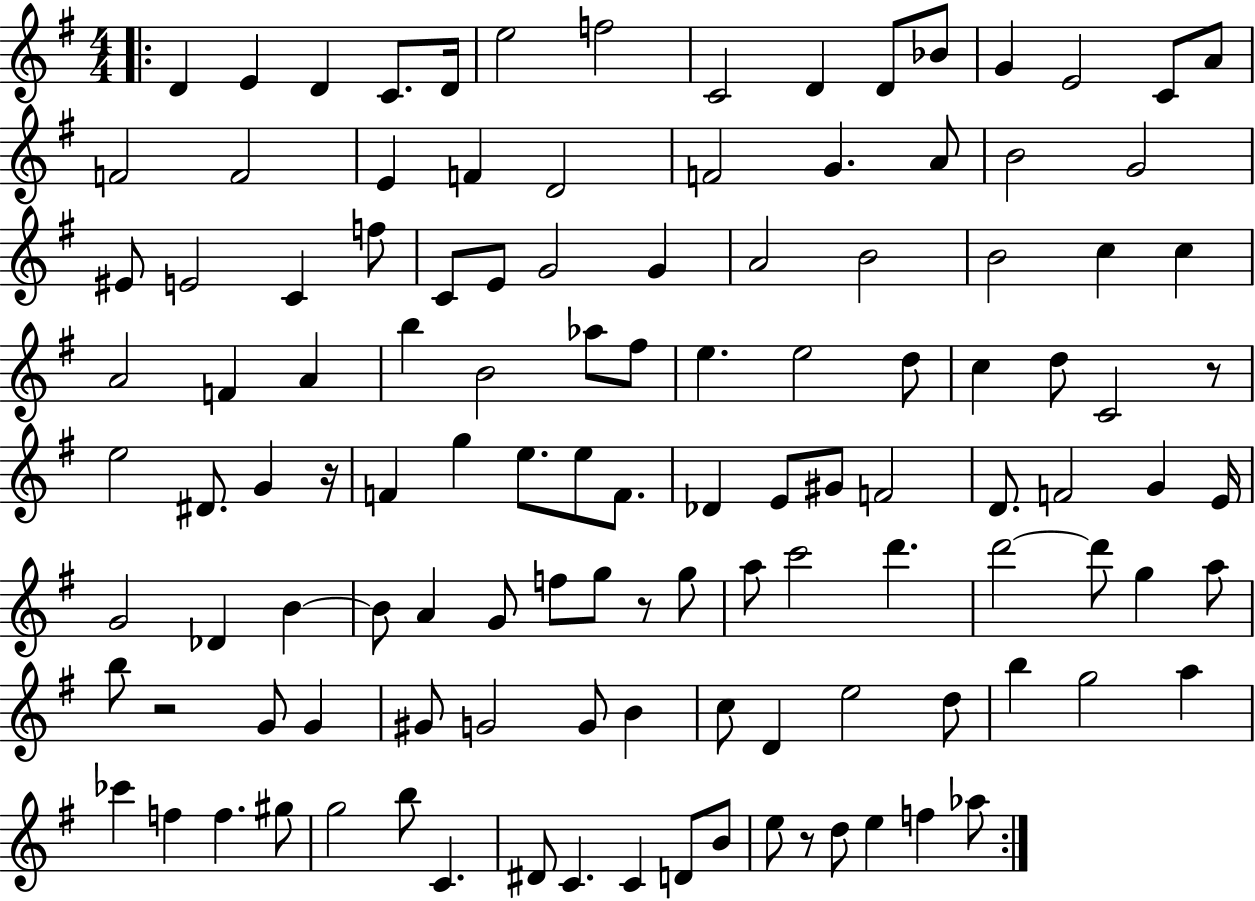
X:1
T:
M:4/4
L:1/8
K:G
|: D2 E2 D2 C3/2 D/2 | e4 =f4 | C4 D2 D _B | G2 E4 C A |
=F4 =F4 | E2 =F2 D4 | =F4 G3 A | B4 G4 |
^E =E4 C2 =f | C E G4 G2 | A4 B4 | B4 c2 c2 |
A4 =F2 A2 | b2 B4 _a f | e3 e4 d | c2 d C4 z |
e4 ^D3/2 G2 z/2 | =F2 g2 e3/2 e =F3/2 | _D2 E ^G =F4 | D3/2 =F4 G2 E/2 |
G4 _D2 B2- | B A2 G =f g z g | a c'4 d'3 | d'4- d' g2 a |
b z4 G G2 | ^G =G4 =G B2 | c D2 e4 d | b2 g4 a2 |
_c'2 =f2 =f3 ^g | g4 b C3 | ^D C3 C2 =D B | e z d e2 =f2 _a :|